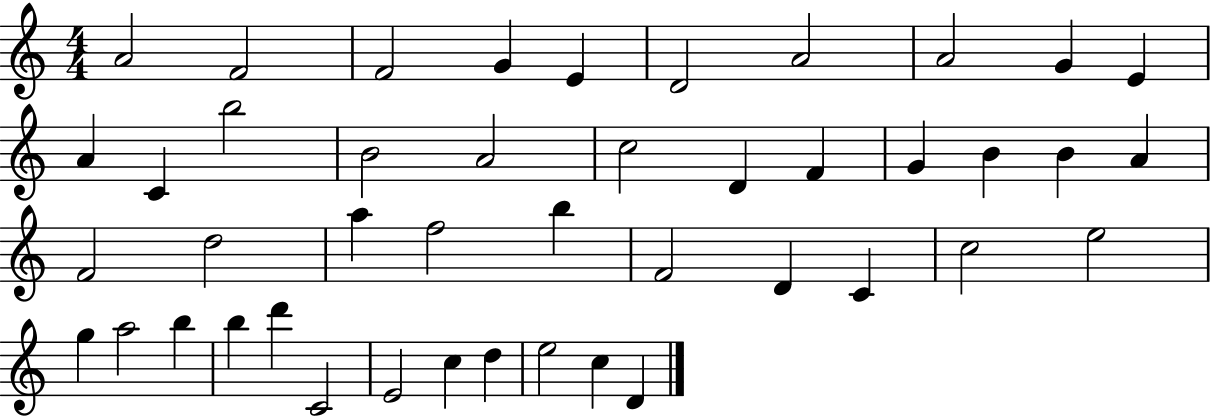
X:1
T:
M:4/4
L:1/8
K:C
A4 F4 | F4 G2 E2 | D4 A4 | A4 G2 E2 |
A2 C2 b4 | B4 A4 | c4 D2 F2 | G2 B2 B2 A2 |
F4 d4 | a2 f4 b2 | F4 D2 C2 | c4 e4 |
g2 a4 b2 | b2 d'2 C4 | E4 c2 d2 | e4 c2 D2 |]